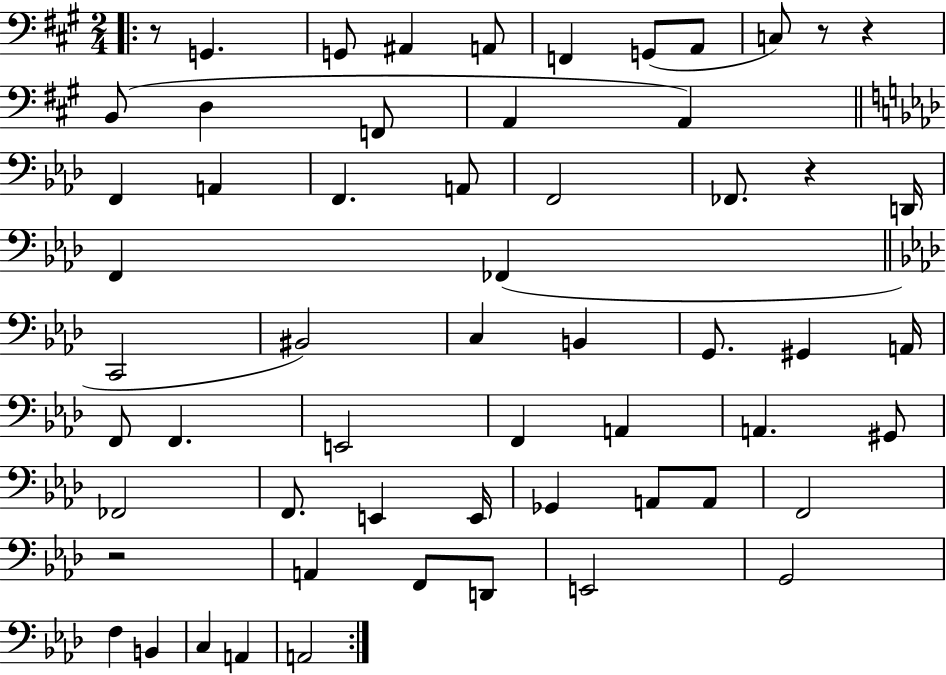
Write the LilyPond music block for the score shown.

{
  \clef bass
  \numericTimeSignature
  \time 2/4
  \key a \major
  \repeat volta 2 { \bar ".|:" r8 g,4. | g,8 ais,4 a,8 | f,4 g,8( a,8 | c8) r8 r4 | \break b,8( d4 f,8 | a,4 a,4) | \bar "||" \break \key aes \major f,4 a,4 | f,4. a,8 | f,2 | fes,8. r4 d,16 | \break f,4 fes,4( | \bar "||" \break \key aes \major c,2 | bis,2) | c4 b,4 | g,8. gis,4 a,16 | \break f,8 f,4. | e,2 | f,4 a,4 | a,4. gis,8 | \break fes,2 | f,8. e,4 e,16 | ges,4 a,8 a,8 | f,2 | \break r2 | a,4 f,8 d,8 | e,2 | g,2 | \break f4 b,4 | c4 a,4 | a,2 | }
}